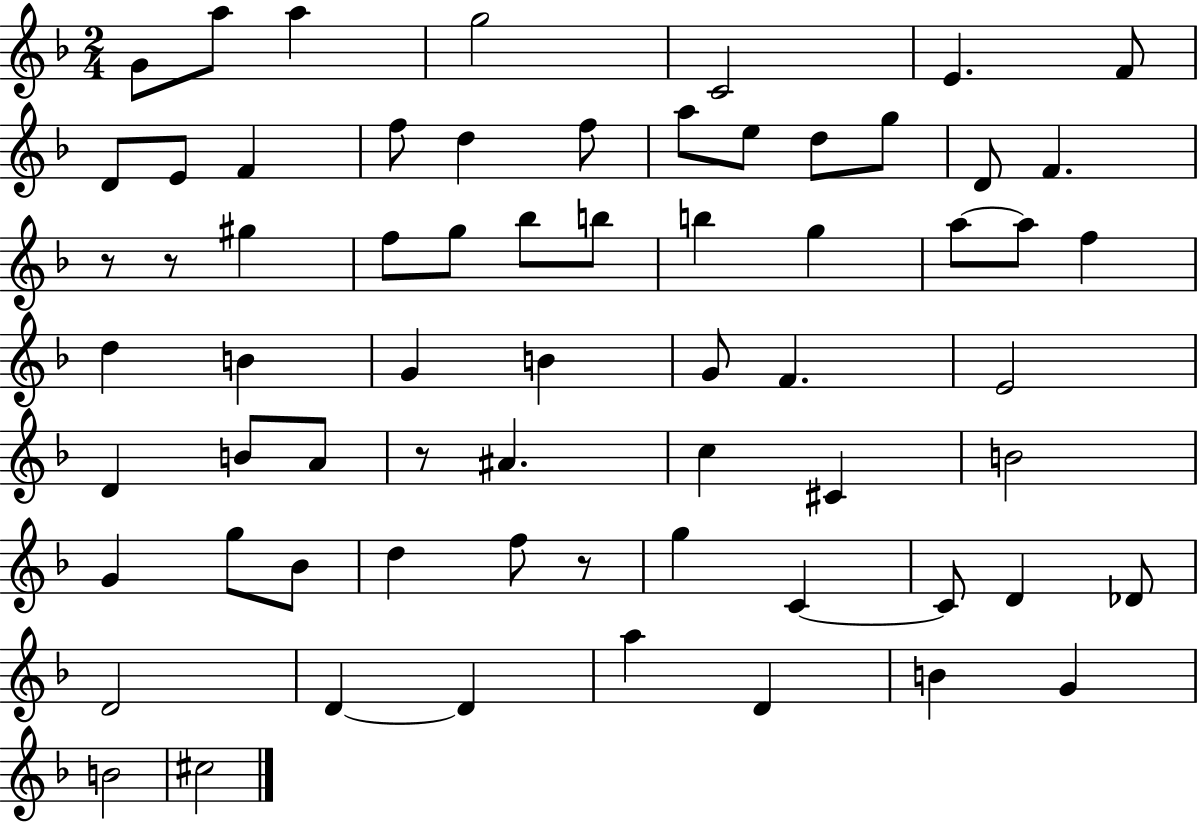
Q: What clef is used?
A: treble